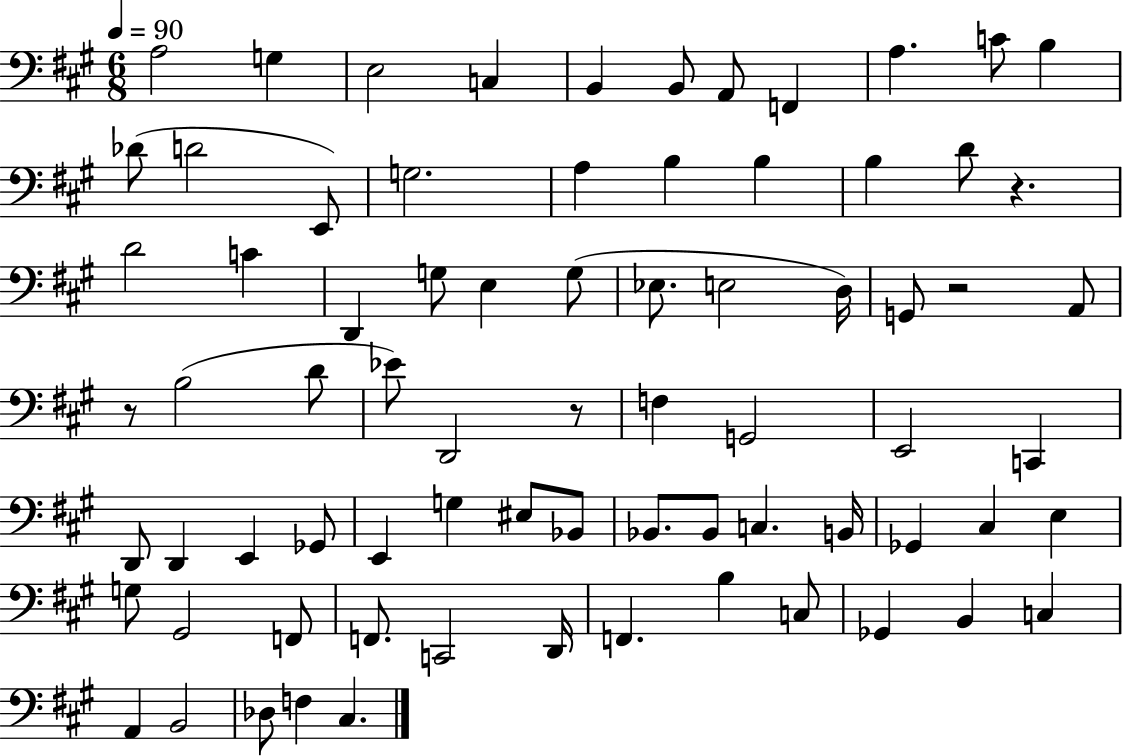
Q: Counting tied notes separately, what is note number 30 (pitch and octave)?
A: G2